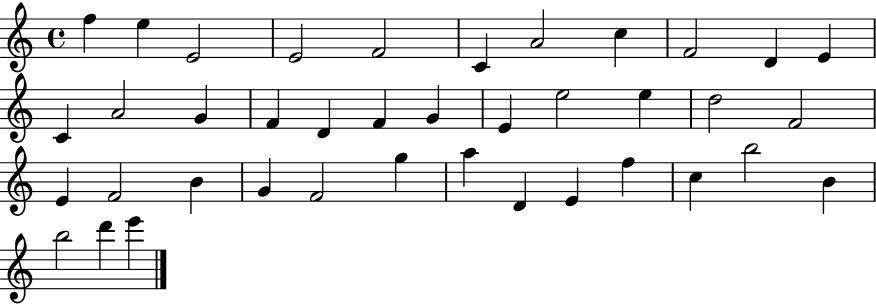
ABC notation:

X:1
T:
M:C
L:1/8
K:C
f2 e2 E4 | E4 F4 | C2 A4 c2 | F4 D2 E2 |
C2 A4 G2 | F2 D2 F2 G2 | E2 e4 e2 | d4 F4 |
E2 F4 B2 | G2 F4 g2 | a2 D2 E2 f2 | c2 b4 B2 |
b4 d'2 e'2 |]